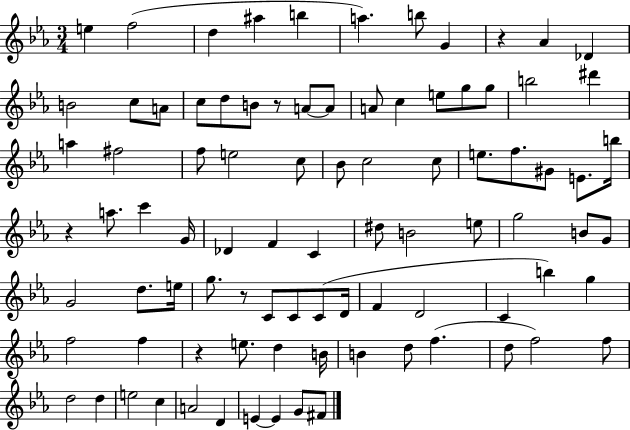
{
  \clef treble
  \numericTimeSignature
  \time 3/4
  \key ees \major
  e''4 f''2( | d''4 ais''4 b''4 | a''4.) b''8 g'4 | r4 aes'4 des'4 | \break b'2 c''8 a'8 | c''8 d''8 b'8 r8 a'8~ a'8 | a'8 c''4 e''8 g''8 g''8 | b''2 dis'''4 | \break a''4 fis''2 | f''8 e''2 c''8 | bes'8 c''2 c''8 | e''8. f''8. gis'8 e'8. b''16 | \break r4 a''8. c'''4 g'16 | des'4 f'4 c'4 | dis''8 b'2 e''8 | g''2 b'8 g'8 | \break g'2 d''8. e''16 | g''8. r8 c'8 c'8 c'8( d'16 | f'4 d'2 | c'4 b''4) g''4 | \break f''2 f''4 | r4 e''8. d''4 b'16 | b'4 d''8 f''4.( | d''8 f''2) f''8 | \break d''2 d''4 | e''2 c''4 | a'2 d'4 | e'4~ e'4 g'8 fis'8 | \break \bar "|."
}